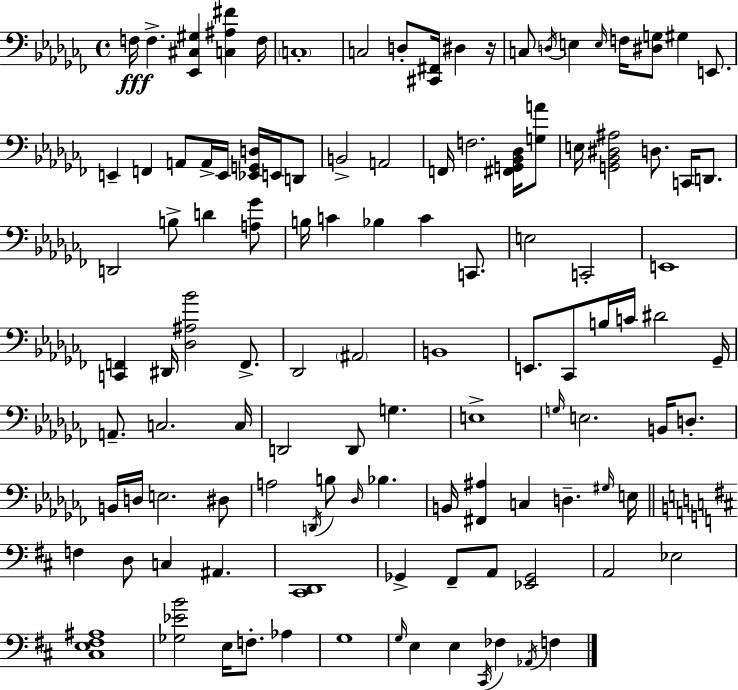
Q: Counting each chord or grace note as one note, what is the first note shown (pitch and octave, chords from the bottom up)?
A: F3